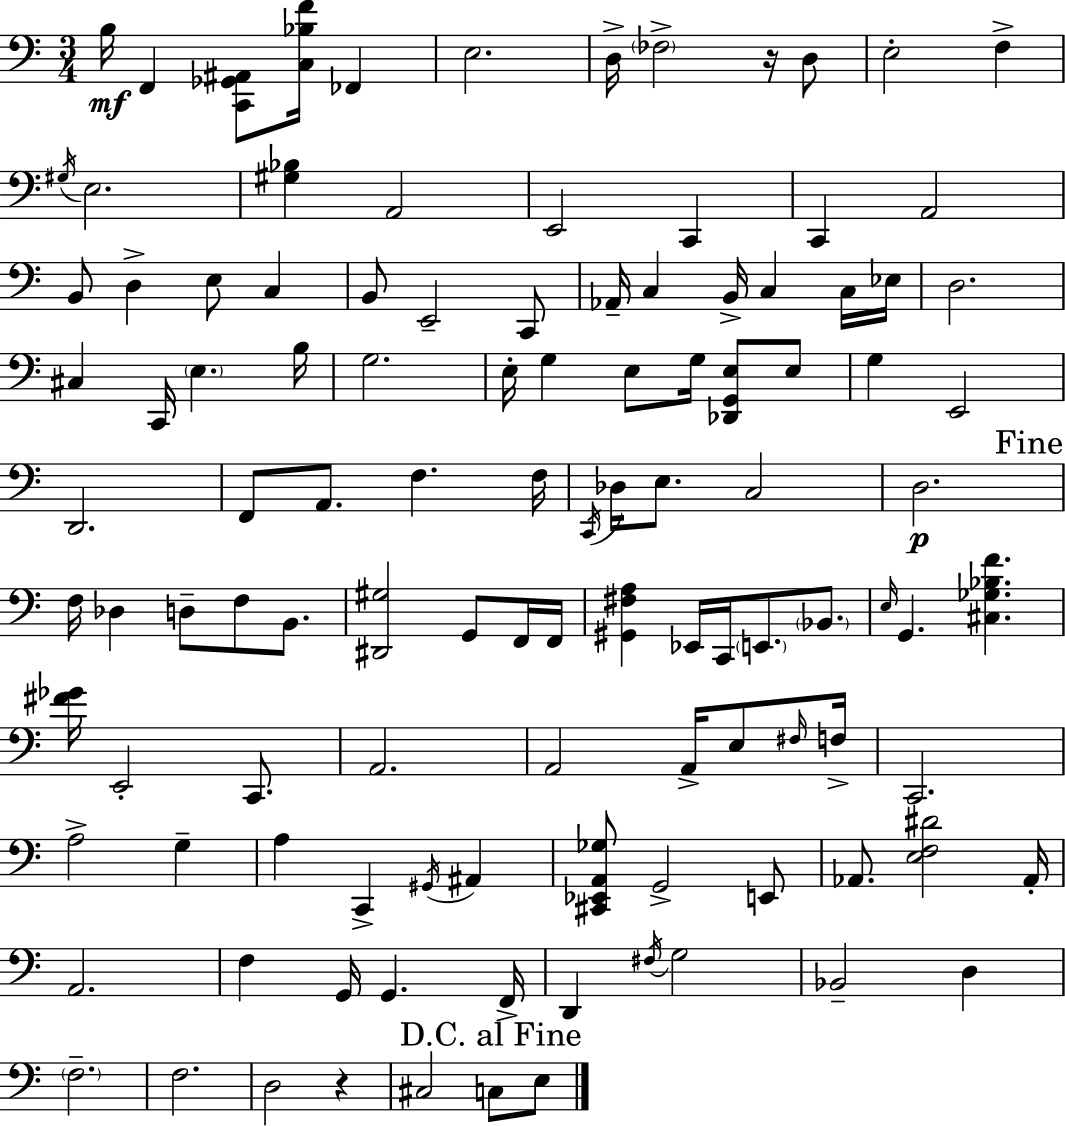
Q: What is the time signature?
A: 3/4